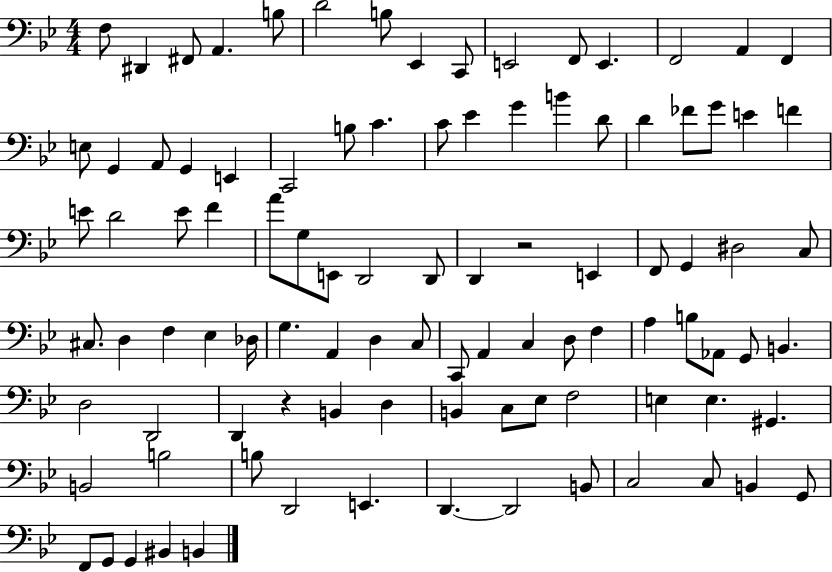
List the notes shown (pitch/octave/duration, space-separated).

F3/e D#2/q F#2/e A2/q. B3/e D4/h B3/e Eb2/q C2/e E2/h F2/e E2/q. F2/h A2/q F2/q E3/e G2/q A2/e G2/q E2/q C2/h B3/e C4/q. C4/e Eb4/q G4/q B4/q D4/e D4/q Fb4/e G4/e E4/q F4/q E4/e D4/h E4/e F4/q A4/e G3/e E2/e D2/h D2/e D2/q R/h E2/q F2/e G2/q D#3/h C3/e C#3/e. D3/q F3/q Eb3/q Db3/s G3/q. A2/q D3/q C3/e C2/e A2/q C3/q D3/e F3/q A3/q B3/e Ab2/e G2/e B2/q. D3/h D2/h D2/q R/q B2/q D3/q B2/q C3/e Eb3/e F3/h E3/q E3/q. G#2/q. B2/h B3/h B3/e D2/h E2/q. D2/q. D2/h B2/e C3/h C3/e B2/q G2/e F2/e G2/e G2/q B#2/q B2/q